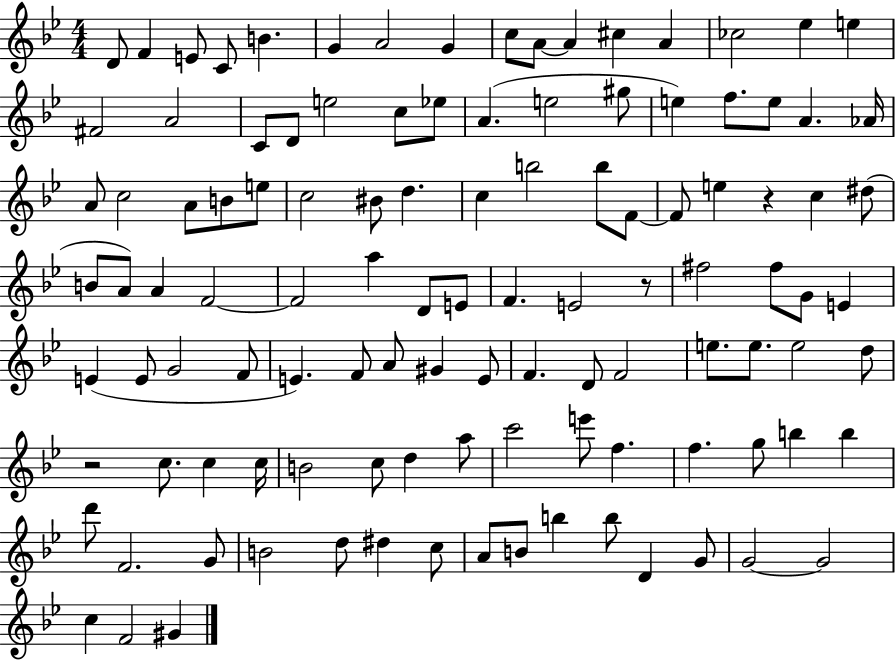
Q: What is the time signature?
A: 4/4